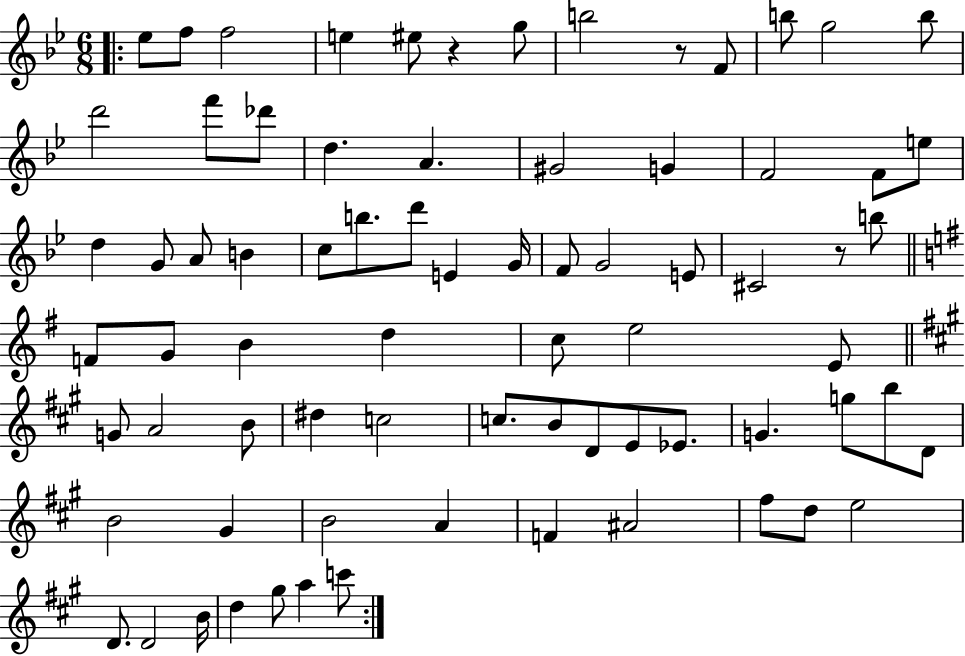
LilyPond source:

{
  \clef treble
  \numericTimeSignature
  \time 6/8
  \key bes \major
  \repeat volta 2 { \bar ".|:" ees''8 f''8 f''2 | e''4 eis''8 r4 g''8 | b''2 r8 f'8 | b''8 g''2 b''8 | \break d'''2 f'''8 des'''8 | d''4. a'4. | gis'2 g'4 | f'2 f'8 e''8 | \break d''4 g'8 a'8 b'4 | c''8 b''8. d'''8 e'4 g'16 | f'8 g'2 e'8 | cis'2 r8 b''8 | \break \bar "||" \break \key g \major f'8 g'8 b'4 d''4 | c''8 e''2 e'8 | \bar "||" \break \key a \major g'8 a'2 b'8 | dis''4 c''2 | c''8. b'8 d'8 e'8 ees'8. | g'4. g''8 b''8 d'8 | \break b'2 gis'4 | b'2 a'4 | f'4 ais'2 | fis''8 d''8 e''2 | \break d'8. d'2 b'16 | d''4 gis''8 a''4 c'''8 | }
}